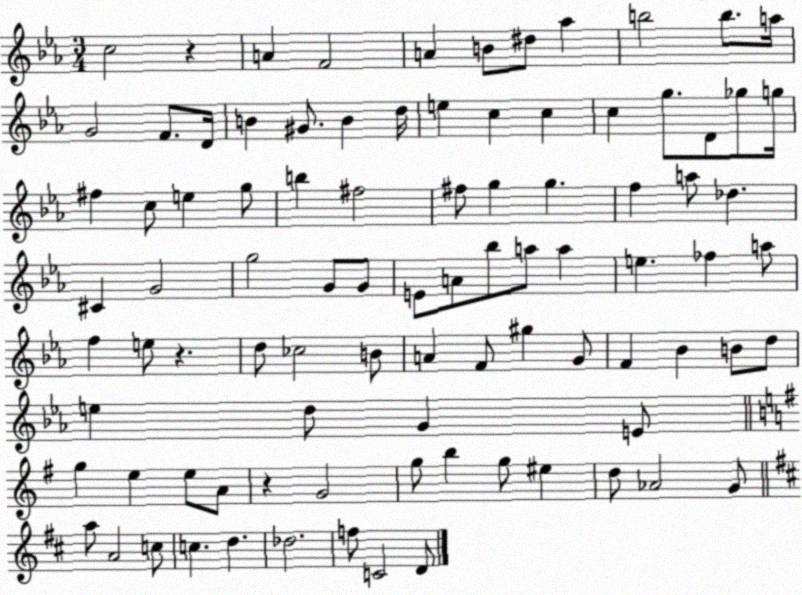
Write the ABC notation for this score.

X:1
T:
M:3/4
L:1/8
K:Eb
c4 z2 | =A2 F4 | =A2 =B ^d _a2 | =b4 =b3/2 =a/2 |
G4 F3/2 D/2 | =B2 ^G3/2 =B2 d/2 | =e2 c2 c2 | c2 g3/2 D _g =g/2 |
^f2 c =e2 g | =b2 ^f4 | ^f g2 g3 | f2 =a _d3 |
^C2 G4 | g4 G G | =E =A b =a =a2 | =e3 _f2 =a |
f2 =e z3 | d _c4 =B | =A2 F ^g2 =G | F2 B2 =B d |
=e2 d G2 =E ||
K:G
g2 e2 e A | z2 G4 | g b2 g ^e2 | d _A4 G ||
K:D
a A4 =c | =c3 d3 | _d6 | =f =C4 D |]